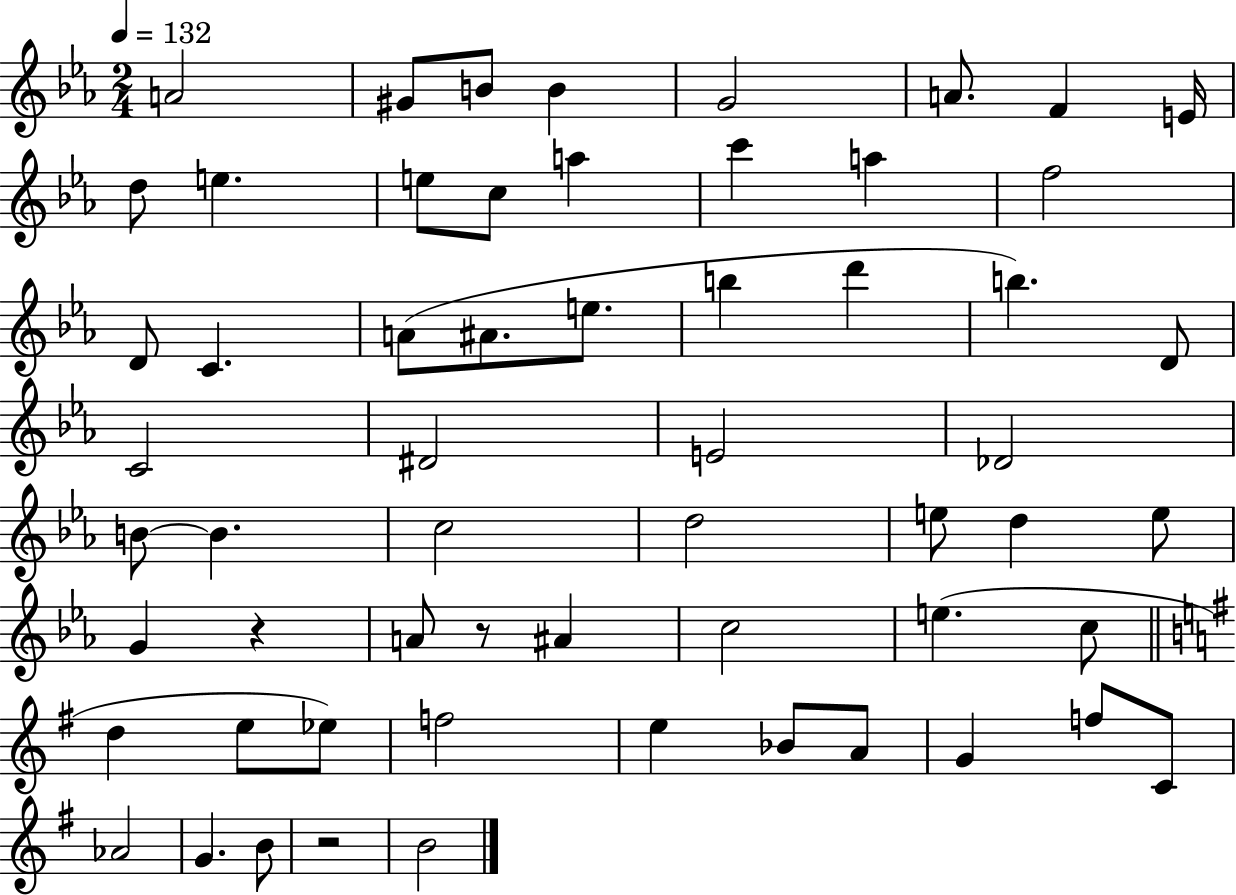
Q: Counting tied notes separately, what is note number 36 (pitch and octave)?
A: E5